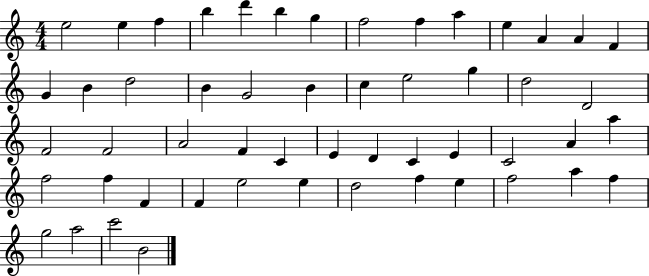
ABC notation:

X:1
T:
M:4/4
L:1/8
K:C
e4 e2 f2 | b2 d'2 b2 g2 | f4 f2 a2 | e2 A2 A2 F2 |
G2 B2 d4 | B2 G4 B2 | c2 e4 g2 | d4 D4 |
F4 F4 | A4 F2 C2 | E2 D2 C2 E2 | C4 A2 a2 |
f4 f2 F2 | F2 e4 e2 | d4 f2 e2 | f4 a2 f2 |
g4 a4 | c'4 B4 |]